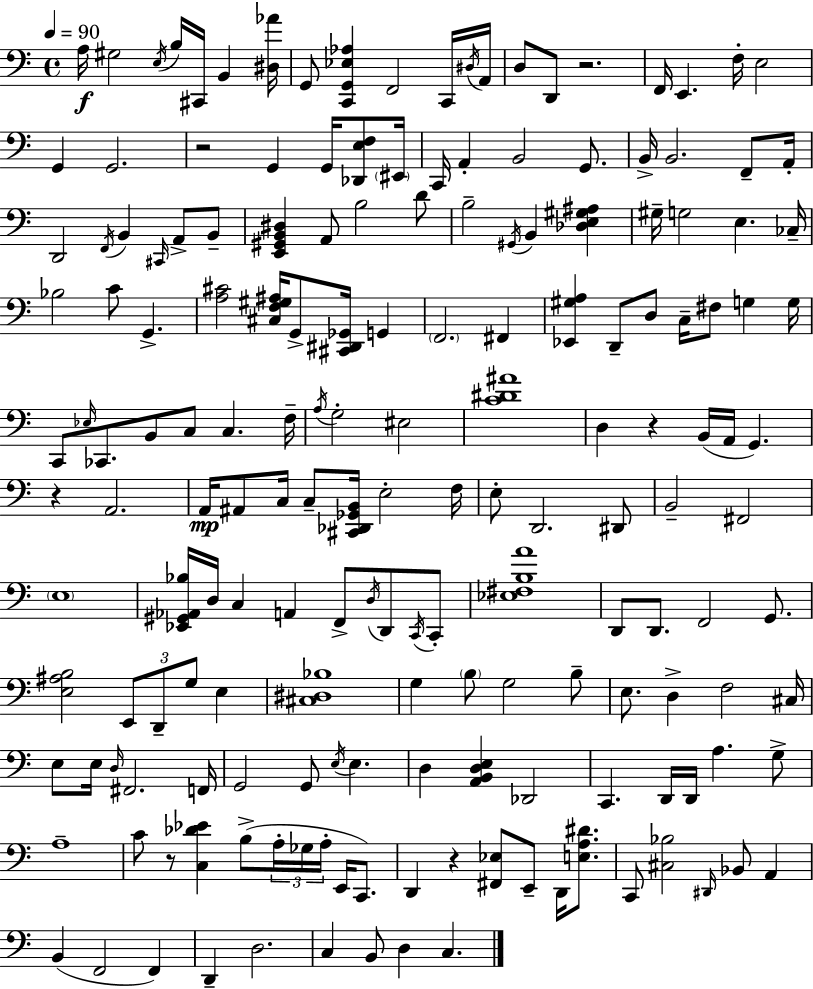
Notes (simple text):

A3/s G#3/h {E3/s} B3/s C#2/s B2/q [D#3,Ab4]/s G2/e [C2,G2,Eb3,Ab3]/q F2/h C2/s {D#3/s} A2/s D3/e D2/e R/h. F2/s E2/q. F3/s E3/h G2/q G2/h. R/h G2/q G2/s [Db2,E3,F3]/e E#2/s C2/s A2/q B2/h G2/e. B2/s B2/h. F2/e A2/s D2/h {F2/s} B2/q {C#2/s} A2/e B2/e [E2,G#2,B2,D#3]/q A2/e B3/h D4/e B3/h {G#2/s} B2/q [Db3,E3,G#3,A#3]/q G#3/s G3/h E3/q. Cb3/s Bb3/h C4/e G2/q. [A3,C#4]/h [C#3,F3,G#3,A#3]/s G2/e [C#2,D#2,Gb2]/s G2/q F2/h. F#2/q [Eb2,G#3,A3]/q D2/e D3/e C3/s F#3/e G3/q G3/s C2/e {Eb3/s} Cb2/e. B2/e C3/e C3/q. F3/s {A3/s} G3/h E#3/h [C4,D#4,A#4]/w D3/q R/q B2/s A2/s G2/q. R/q A2/h. A2/s A#2/e C3/s C3/e [C#2,Db2,Gb2,B2]/s E3/h F3/s E3/e D2/h. D#2/e B2/h F#2/h E3/w [Eb2,G#2,Ab2,Bb3]/s D3/s C3/q A2/q F2/e {D3/s} D2/e {C2/s} C2/e [Eb3,F#3,B3,A4]/w D2/e D2/e. F2/h G2/e. [E3,A#3,B3]/h 3(E2/e D2/e G3/e) E3/q [C#3,D#3,Bb3]/w G3/q B3/e G3/h B3/e E3/e. D3/q F3/h C#3/s E3/e E3/s {D3/s} F#2/h. F2/s G2/h G2/e {E3/s} E3/q. D3/q [A2,B2,D3,E3]/q Db2/h C2/q. D2/s D2/s A3/q. G3/e A3/w C4/e R/e [C3,Db4,Eb4]/q B3/e 3(A3/s Gb3/s A3/s) E2/s C2/e. D2/q R/q [F#2,Eb3]/e E2/e D2/s [E3,A3,D#4]/e. C2/e [C#3,Bb3]/h {D#2/s} Bb2/e A2/q B2/q F2/h F2/q D2/q D3/h. C3/q B2/e D3/q C3/q.